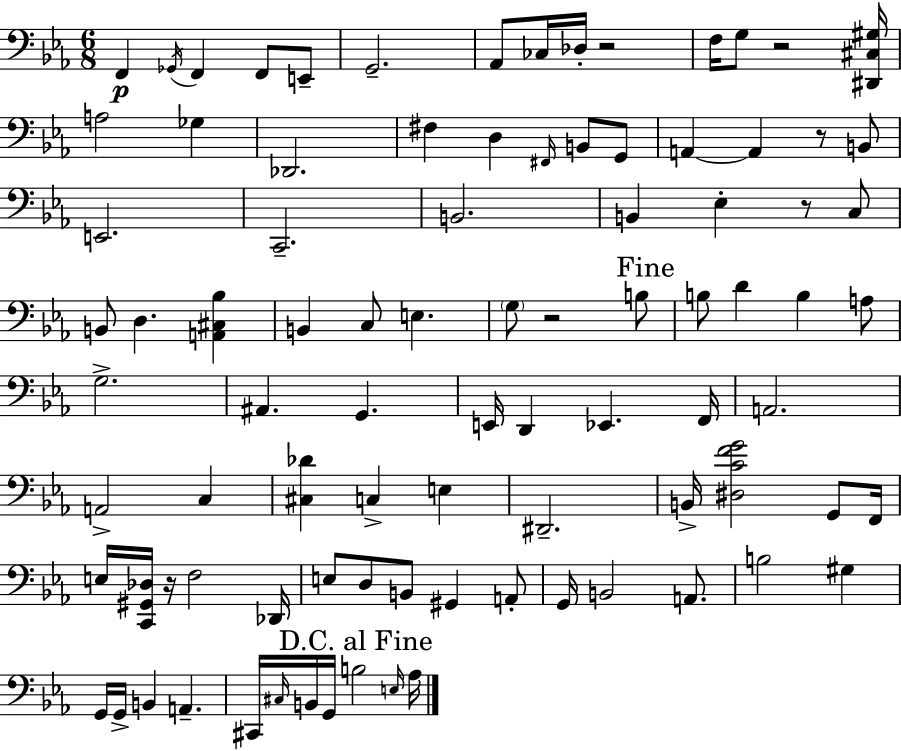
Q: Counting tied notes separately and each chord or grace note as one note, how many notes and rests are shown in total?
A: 90